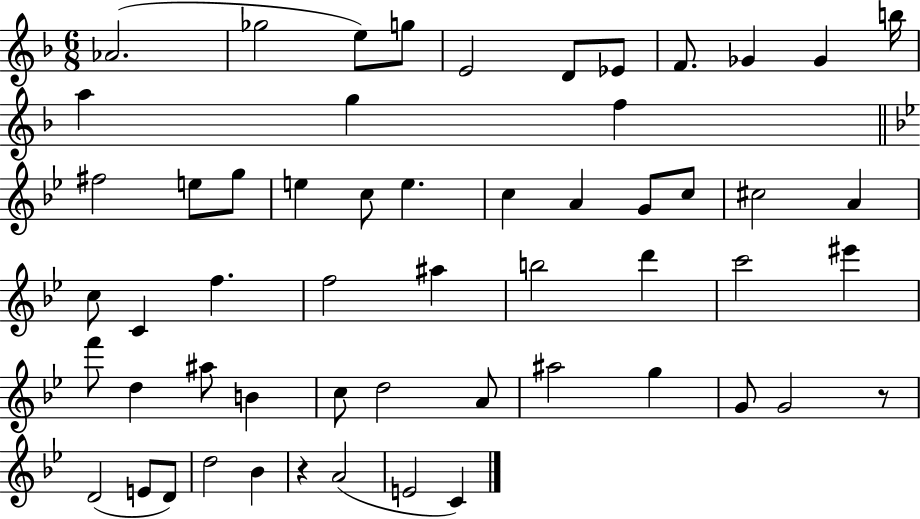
Ab4/h. Gb5/h E5/e G5/e E4/h D4/e Eb4/e F4/e. Gb4/q Gb4/q B5/s A5/q G5/q F5/q F#5/h E5/e G5/e E5/q C5/e E5/q. C5/q A4/q G4/e C5/e C#5/h A4/q C5/e C4/q F5/q. F5/h A#5/q B5/h D6/q C6/h E#6/q F6/e D5/q A#5/e B4/q C5/e D5/h A4/e A#5/h G5/q G4/e G4/h R/e D4/h E4/e D4/e D5/h Bb4/q R/q A4/h E4/h C4/q